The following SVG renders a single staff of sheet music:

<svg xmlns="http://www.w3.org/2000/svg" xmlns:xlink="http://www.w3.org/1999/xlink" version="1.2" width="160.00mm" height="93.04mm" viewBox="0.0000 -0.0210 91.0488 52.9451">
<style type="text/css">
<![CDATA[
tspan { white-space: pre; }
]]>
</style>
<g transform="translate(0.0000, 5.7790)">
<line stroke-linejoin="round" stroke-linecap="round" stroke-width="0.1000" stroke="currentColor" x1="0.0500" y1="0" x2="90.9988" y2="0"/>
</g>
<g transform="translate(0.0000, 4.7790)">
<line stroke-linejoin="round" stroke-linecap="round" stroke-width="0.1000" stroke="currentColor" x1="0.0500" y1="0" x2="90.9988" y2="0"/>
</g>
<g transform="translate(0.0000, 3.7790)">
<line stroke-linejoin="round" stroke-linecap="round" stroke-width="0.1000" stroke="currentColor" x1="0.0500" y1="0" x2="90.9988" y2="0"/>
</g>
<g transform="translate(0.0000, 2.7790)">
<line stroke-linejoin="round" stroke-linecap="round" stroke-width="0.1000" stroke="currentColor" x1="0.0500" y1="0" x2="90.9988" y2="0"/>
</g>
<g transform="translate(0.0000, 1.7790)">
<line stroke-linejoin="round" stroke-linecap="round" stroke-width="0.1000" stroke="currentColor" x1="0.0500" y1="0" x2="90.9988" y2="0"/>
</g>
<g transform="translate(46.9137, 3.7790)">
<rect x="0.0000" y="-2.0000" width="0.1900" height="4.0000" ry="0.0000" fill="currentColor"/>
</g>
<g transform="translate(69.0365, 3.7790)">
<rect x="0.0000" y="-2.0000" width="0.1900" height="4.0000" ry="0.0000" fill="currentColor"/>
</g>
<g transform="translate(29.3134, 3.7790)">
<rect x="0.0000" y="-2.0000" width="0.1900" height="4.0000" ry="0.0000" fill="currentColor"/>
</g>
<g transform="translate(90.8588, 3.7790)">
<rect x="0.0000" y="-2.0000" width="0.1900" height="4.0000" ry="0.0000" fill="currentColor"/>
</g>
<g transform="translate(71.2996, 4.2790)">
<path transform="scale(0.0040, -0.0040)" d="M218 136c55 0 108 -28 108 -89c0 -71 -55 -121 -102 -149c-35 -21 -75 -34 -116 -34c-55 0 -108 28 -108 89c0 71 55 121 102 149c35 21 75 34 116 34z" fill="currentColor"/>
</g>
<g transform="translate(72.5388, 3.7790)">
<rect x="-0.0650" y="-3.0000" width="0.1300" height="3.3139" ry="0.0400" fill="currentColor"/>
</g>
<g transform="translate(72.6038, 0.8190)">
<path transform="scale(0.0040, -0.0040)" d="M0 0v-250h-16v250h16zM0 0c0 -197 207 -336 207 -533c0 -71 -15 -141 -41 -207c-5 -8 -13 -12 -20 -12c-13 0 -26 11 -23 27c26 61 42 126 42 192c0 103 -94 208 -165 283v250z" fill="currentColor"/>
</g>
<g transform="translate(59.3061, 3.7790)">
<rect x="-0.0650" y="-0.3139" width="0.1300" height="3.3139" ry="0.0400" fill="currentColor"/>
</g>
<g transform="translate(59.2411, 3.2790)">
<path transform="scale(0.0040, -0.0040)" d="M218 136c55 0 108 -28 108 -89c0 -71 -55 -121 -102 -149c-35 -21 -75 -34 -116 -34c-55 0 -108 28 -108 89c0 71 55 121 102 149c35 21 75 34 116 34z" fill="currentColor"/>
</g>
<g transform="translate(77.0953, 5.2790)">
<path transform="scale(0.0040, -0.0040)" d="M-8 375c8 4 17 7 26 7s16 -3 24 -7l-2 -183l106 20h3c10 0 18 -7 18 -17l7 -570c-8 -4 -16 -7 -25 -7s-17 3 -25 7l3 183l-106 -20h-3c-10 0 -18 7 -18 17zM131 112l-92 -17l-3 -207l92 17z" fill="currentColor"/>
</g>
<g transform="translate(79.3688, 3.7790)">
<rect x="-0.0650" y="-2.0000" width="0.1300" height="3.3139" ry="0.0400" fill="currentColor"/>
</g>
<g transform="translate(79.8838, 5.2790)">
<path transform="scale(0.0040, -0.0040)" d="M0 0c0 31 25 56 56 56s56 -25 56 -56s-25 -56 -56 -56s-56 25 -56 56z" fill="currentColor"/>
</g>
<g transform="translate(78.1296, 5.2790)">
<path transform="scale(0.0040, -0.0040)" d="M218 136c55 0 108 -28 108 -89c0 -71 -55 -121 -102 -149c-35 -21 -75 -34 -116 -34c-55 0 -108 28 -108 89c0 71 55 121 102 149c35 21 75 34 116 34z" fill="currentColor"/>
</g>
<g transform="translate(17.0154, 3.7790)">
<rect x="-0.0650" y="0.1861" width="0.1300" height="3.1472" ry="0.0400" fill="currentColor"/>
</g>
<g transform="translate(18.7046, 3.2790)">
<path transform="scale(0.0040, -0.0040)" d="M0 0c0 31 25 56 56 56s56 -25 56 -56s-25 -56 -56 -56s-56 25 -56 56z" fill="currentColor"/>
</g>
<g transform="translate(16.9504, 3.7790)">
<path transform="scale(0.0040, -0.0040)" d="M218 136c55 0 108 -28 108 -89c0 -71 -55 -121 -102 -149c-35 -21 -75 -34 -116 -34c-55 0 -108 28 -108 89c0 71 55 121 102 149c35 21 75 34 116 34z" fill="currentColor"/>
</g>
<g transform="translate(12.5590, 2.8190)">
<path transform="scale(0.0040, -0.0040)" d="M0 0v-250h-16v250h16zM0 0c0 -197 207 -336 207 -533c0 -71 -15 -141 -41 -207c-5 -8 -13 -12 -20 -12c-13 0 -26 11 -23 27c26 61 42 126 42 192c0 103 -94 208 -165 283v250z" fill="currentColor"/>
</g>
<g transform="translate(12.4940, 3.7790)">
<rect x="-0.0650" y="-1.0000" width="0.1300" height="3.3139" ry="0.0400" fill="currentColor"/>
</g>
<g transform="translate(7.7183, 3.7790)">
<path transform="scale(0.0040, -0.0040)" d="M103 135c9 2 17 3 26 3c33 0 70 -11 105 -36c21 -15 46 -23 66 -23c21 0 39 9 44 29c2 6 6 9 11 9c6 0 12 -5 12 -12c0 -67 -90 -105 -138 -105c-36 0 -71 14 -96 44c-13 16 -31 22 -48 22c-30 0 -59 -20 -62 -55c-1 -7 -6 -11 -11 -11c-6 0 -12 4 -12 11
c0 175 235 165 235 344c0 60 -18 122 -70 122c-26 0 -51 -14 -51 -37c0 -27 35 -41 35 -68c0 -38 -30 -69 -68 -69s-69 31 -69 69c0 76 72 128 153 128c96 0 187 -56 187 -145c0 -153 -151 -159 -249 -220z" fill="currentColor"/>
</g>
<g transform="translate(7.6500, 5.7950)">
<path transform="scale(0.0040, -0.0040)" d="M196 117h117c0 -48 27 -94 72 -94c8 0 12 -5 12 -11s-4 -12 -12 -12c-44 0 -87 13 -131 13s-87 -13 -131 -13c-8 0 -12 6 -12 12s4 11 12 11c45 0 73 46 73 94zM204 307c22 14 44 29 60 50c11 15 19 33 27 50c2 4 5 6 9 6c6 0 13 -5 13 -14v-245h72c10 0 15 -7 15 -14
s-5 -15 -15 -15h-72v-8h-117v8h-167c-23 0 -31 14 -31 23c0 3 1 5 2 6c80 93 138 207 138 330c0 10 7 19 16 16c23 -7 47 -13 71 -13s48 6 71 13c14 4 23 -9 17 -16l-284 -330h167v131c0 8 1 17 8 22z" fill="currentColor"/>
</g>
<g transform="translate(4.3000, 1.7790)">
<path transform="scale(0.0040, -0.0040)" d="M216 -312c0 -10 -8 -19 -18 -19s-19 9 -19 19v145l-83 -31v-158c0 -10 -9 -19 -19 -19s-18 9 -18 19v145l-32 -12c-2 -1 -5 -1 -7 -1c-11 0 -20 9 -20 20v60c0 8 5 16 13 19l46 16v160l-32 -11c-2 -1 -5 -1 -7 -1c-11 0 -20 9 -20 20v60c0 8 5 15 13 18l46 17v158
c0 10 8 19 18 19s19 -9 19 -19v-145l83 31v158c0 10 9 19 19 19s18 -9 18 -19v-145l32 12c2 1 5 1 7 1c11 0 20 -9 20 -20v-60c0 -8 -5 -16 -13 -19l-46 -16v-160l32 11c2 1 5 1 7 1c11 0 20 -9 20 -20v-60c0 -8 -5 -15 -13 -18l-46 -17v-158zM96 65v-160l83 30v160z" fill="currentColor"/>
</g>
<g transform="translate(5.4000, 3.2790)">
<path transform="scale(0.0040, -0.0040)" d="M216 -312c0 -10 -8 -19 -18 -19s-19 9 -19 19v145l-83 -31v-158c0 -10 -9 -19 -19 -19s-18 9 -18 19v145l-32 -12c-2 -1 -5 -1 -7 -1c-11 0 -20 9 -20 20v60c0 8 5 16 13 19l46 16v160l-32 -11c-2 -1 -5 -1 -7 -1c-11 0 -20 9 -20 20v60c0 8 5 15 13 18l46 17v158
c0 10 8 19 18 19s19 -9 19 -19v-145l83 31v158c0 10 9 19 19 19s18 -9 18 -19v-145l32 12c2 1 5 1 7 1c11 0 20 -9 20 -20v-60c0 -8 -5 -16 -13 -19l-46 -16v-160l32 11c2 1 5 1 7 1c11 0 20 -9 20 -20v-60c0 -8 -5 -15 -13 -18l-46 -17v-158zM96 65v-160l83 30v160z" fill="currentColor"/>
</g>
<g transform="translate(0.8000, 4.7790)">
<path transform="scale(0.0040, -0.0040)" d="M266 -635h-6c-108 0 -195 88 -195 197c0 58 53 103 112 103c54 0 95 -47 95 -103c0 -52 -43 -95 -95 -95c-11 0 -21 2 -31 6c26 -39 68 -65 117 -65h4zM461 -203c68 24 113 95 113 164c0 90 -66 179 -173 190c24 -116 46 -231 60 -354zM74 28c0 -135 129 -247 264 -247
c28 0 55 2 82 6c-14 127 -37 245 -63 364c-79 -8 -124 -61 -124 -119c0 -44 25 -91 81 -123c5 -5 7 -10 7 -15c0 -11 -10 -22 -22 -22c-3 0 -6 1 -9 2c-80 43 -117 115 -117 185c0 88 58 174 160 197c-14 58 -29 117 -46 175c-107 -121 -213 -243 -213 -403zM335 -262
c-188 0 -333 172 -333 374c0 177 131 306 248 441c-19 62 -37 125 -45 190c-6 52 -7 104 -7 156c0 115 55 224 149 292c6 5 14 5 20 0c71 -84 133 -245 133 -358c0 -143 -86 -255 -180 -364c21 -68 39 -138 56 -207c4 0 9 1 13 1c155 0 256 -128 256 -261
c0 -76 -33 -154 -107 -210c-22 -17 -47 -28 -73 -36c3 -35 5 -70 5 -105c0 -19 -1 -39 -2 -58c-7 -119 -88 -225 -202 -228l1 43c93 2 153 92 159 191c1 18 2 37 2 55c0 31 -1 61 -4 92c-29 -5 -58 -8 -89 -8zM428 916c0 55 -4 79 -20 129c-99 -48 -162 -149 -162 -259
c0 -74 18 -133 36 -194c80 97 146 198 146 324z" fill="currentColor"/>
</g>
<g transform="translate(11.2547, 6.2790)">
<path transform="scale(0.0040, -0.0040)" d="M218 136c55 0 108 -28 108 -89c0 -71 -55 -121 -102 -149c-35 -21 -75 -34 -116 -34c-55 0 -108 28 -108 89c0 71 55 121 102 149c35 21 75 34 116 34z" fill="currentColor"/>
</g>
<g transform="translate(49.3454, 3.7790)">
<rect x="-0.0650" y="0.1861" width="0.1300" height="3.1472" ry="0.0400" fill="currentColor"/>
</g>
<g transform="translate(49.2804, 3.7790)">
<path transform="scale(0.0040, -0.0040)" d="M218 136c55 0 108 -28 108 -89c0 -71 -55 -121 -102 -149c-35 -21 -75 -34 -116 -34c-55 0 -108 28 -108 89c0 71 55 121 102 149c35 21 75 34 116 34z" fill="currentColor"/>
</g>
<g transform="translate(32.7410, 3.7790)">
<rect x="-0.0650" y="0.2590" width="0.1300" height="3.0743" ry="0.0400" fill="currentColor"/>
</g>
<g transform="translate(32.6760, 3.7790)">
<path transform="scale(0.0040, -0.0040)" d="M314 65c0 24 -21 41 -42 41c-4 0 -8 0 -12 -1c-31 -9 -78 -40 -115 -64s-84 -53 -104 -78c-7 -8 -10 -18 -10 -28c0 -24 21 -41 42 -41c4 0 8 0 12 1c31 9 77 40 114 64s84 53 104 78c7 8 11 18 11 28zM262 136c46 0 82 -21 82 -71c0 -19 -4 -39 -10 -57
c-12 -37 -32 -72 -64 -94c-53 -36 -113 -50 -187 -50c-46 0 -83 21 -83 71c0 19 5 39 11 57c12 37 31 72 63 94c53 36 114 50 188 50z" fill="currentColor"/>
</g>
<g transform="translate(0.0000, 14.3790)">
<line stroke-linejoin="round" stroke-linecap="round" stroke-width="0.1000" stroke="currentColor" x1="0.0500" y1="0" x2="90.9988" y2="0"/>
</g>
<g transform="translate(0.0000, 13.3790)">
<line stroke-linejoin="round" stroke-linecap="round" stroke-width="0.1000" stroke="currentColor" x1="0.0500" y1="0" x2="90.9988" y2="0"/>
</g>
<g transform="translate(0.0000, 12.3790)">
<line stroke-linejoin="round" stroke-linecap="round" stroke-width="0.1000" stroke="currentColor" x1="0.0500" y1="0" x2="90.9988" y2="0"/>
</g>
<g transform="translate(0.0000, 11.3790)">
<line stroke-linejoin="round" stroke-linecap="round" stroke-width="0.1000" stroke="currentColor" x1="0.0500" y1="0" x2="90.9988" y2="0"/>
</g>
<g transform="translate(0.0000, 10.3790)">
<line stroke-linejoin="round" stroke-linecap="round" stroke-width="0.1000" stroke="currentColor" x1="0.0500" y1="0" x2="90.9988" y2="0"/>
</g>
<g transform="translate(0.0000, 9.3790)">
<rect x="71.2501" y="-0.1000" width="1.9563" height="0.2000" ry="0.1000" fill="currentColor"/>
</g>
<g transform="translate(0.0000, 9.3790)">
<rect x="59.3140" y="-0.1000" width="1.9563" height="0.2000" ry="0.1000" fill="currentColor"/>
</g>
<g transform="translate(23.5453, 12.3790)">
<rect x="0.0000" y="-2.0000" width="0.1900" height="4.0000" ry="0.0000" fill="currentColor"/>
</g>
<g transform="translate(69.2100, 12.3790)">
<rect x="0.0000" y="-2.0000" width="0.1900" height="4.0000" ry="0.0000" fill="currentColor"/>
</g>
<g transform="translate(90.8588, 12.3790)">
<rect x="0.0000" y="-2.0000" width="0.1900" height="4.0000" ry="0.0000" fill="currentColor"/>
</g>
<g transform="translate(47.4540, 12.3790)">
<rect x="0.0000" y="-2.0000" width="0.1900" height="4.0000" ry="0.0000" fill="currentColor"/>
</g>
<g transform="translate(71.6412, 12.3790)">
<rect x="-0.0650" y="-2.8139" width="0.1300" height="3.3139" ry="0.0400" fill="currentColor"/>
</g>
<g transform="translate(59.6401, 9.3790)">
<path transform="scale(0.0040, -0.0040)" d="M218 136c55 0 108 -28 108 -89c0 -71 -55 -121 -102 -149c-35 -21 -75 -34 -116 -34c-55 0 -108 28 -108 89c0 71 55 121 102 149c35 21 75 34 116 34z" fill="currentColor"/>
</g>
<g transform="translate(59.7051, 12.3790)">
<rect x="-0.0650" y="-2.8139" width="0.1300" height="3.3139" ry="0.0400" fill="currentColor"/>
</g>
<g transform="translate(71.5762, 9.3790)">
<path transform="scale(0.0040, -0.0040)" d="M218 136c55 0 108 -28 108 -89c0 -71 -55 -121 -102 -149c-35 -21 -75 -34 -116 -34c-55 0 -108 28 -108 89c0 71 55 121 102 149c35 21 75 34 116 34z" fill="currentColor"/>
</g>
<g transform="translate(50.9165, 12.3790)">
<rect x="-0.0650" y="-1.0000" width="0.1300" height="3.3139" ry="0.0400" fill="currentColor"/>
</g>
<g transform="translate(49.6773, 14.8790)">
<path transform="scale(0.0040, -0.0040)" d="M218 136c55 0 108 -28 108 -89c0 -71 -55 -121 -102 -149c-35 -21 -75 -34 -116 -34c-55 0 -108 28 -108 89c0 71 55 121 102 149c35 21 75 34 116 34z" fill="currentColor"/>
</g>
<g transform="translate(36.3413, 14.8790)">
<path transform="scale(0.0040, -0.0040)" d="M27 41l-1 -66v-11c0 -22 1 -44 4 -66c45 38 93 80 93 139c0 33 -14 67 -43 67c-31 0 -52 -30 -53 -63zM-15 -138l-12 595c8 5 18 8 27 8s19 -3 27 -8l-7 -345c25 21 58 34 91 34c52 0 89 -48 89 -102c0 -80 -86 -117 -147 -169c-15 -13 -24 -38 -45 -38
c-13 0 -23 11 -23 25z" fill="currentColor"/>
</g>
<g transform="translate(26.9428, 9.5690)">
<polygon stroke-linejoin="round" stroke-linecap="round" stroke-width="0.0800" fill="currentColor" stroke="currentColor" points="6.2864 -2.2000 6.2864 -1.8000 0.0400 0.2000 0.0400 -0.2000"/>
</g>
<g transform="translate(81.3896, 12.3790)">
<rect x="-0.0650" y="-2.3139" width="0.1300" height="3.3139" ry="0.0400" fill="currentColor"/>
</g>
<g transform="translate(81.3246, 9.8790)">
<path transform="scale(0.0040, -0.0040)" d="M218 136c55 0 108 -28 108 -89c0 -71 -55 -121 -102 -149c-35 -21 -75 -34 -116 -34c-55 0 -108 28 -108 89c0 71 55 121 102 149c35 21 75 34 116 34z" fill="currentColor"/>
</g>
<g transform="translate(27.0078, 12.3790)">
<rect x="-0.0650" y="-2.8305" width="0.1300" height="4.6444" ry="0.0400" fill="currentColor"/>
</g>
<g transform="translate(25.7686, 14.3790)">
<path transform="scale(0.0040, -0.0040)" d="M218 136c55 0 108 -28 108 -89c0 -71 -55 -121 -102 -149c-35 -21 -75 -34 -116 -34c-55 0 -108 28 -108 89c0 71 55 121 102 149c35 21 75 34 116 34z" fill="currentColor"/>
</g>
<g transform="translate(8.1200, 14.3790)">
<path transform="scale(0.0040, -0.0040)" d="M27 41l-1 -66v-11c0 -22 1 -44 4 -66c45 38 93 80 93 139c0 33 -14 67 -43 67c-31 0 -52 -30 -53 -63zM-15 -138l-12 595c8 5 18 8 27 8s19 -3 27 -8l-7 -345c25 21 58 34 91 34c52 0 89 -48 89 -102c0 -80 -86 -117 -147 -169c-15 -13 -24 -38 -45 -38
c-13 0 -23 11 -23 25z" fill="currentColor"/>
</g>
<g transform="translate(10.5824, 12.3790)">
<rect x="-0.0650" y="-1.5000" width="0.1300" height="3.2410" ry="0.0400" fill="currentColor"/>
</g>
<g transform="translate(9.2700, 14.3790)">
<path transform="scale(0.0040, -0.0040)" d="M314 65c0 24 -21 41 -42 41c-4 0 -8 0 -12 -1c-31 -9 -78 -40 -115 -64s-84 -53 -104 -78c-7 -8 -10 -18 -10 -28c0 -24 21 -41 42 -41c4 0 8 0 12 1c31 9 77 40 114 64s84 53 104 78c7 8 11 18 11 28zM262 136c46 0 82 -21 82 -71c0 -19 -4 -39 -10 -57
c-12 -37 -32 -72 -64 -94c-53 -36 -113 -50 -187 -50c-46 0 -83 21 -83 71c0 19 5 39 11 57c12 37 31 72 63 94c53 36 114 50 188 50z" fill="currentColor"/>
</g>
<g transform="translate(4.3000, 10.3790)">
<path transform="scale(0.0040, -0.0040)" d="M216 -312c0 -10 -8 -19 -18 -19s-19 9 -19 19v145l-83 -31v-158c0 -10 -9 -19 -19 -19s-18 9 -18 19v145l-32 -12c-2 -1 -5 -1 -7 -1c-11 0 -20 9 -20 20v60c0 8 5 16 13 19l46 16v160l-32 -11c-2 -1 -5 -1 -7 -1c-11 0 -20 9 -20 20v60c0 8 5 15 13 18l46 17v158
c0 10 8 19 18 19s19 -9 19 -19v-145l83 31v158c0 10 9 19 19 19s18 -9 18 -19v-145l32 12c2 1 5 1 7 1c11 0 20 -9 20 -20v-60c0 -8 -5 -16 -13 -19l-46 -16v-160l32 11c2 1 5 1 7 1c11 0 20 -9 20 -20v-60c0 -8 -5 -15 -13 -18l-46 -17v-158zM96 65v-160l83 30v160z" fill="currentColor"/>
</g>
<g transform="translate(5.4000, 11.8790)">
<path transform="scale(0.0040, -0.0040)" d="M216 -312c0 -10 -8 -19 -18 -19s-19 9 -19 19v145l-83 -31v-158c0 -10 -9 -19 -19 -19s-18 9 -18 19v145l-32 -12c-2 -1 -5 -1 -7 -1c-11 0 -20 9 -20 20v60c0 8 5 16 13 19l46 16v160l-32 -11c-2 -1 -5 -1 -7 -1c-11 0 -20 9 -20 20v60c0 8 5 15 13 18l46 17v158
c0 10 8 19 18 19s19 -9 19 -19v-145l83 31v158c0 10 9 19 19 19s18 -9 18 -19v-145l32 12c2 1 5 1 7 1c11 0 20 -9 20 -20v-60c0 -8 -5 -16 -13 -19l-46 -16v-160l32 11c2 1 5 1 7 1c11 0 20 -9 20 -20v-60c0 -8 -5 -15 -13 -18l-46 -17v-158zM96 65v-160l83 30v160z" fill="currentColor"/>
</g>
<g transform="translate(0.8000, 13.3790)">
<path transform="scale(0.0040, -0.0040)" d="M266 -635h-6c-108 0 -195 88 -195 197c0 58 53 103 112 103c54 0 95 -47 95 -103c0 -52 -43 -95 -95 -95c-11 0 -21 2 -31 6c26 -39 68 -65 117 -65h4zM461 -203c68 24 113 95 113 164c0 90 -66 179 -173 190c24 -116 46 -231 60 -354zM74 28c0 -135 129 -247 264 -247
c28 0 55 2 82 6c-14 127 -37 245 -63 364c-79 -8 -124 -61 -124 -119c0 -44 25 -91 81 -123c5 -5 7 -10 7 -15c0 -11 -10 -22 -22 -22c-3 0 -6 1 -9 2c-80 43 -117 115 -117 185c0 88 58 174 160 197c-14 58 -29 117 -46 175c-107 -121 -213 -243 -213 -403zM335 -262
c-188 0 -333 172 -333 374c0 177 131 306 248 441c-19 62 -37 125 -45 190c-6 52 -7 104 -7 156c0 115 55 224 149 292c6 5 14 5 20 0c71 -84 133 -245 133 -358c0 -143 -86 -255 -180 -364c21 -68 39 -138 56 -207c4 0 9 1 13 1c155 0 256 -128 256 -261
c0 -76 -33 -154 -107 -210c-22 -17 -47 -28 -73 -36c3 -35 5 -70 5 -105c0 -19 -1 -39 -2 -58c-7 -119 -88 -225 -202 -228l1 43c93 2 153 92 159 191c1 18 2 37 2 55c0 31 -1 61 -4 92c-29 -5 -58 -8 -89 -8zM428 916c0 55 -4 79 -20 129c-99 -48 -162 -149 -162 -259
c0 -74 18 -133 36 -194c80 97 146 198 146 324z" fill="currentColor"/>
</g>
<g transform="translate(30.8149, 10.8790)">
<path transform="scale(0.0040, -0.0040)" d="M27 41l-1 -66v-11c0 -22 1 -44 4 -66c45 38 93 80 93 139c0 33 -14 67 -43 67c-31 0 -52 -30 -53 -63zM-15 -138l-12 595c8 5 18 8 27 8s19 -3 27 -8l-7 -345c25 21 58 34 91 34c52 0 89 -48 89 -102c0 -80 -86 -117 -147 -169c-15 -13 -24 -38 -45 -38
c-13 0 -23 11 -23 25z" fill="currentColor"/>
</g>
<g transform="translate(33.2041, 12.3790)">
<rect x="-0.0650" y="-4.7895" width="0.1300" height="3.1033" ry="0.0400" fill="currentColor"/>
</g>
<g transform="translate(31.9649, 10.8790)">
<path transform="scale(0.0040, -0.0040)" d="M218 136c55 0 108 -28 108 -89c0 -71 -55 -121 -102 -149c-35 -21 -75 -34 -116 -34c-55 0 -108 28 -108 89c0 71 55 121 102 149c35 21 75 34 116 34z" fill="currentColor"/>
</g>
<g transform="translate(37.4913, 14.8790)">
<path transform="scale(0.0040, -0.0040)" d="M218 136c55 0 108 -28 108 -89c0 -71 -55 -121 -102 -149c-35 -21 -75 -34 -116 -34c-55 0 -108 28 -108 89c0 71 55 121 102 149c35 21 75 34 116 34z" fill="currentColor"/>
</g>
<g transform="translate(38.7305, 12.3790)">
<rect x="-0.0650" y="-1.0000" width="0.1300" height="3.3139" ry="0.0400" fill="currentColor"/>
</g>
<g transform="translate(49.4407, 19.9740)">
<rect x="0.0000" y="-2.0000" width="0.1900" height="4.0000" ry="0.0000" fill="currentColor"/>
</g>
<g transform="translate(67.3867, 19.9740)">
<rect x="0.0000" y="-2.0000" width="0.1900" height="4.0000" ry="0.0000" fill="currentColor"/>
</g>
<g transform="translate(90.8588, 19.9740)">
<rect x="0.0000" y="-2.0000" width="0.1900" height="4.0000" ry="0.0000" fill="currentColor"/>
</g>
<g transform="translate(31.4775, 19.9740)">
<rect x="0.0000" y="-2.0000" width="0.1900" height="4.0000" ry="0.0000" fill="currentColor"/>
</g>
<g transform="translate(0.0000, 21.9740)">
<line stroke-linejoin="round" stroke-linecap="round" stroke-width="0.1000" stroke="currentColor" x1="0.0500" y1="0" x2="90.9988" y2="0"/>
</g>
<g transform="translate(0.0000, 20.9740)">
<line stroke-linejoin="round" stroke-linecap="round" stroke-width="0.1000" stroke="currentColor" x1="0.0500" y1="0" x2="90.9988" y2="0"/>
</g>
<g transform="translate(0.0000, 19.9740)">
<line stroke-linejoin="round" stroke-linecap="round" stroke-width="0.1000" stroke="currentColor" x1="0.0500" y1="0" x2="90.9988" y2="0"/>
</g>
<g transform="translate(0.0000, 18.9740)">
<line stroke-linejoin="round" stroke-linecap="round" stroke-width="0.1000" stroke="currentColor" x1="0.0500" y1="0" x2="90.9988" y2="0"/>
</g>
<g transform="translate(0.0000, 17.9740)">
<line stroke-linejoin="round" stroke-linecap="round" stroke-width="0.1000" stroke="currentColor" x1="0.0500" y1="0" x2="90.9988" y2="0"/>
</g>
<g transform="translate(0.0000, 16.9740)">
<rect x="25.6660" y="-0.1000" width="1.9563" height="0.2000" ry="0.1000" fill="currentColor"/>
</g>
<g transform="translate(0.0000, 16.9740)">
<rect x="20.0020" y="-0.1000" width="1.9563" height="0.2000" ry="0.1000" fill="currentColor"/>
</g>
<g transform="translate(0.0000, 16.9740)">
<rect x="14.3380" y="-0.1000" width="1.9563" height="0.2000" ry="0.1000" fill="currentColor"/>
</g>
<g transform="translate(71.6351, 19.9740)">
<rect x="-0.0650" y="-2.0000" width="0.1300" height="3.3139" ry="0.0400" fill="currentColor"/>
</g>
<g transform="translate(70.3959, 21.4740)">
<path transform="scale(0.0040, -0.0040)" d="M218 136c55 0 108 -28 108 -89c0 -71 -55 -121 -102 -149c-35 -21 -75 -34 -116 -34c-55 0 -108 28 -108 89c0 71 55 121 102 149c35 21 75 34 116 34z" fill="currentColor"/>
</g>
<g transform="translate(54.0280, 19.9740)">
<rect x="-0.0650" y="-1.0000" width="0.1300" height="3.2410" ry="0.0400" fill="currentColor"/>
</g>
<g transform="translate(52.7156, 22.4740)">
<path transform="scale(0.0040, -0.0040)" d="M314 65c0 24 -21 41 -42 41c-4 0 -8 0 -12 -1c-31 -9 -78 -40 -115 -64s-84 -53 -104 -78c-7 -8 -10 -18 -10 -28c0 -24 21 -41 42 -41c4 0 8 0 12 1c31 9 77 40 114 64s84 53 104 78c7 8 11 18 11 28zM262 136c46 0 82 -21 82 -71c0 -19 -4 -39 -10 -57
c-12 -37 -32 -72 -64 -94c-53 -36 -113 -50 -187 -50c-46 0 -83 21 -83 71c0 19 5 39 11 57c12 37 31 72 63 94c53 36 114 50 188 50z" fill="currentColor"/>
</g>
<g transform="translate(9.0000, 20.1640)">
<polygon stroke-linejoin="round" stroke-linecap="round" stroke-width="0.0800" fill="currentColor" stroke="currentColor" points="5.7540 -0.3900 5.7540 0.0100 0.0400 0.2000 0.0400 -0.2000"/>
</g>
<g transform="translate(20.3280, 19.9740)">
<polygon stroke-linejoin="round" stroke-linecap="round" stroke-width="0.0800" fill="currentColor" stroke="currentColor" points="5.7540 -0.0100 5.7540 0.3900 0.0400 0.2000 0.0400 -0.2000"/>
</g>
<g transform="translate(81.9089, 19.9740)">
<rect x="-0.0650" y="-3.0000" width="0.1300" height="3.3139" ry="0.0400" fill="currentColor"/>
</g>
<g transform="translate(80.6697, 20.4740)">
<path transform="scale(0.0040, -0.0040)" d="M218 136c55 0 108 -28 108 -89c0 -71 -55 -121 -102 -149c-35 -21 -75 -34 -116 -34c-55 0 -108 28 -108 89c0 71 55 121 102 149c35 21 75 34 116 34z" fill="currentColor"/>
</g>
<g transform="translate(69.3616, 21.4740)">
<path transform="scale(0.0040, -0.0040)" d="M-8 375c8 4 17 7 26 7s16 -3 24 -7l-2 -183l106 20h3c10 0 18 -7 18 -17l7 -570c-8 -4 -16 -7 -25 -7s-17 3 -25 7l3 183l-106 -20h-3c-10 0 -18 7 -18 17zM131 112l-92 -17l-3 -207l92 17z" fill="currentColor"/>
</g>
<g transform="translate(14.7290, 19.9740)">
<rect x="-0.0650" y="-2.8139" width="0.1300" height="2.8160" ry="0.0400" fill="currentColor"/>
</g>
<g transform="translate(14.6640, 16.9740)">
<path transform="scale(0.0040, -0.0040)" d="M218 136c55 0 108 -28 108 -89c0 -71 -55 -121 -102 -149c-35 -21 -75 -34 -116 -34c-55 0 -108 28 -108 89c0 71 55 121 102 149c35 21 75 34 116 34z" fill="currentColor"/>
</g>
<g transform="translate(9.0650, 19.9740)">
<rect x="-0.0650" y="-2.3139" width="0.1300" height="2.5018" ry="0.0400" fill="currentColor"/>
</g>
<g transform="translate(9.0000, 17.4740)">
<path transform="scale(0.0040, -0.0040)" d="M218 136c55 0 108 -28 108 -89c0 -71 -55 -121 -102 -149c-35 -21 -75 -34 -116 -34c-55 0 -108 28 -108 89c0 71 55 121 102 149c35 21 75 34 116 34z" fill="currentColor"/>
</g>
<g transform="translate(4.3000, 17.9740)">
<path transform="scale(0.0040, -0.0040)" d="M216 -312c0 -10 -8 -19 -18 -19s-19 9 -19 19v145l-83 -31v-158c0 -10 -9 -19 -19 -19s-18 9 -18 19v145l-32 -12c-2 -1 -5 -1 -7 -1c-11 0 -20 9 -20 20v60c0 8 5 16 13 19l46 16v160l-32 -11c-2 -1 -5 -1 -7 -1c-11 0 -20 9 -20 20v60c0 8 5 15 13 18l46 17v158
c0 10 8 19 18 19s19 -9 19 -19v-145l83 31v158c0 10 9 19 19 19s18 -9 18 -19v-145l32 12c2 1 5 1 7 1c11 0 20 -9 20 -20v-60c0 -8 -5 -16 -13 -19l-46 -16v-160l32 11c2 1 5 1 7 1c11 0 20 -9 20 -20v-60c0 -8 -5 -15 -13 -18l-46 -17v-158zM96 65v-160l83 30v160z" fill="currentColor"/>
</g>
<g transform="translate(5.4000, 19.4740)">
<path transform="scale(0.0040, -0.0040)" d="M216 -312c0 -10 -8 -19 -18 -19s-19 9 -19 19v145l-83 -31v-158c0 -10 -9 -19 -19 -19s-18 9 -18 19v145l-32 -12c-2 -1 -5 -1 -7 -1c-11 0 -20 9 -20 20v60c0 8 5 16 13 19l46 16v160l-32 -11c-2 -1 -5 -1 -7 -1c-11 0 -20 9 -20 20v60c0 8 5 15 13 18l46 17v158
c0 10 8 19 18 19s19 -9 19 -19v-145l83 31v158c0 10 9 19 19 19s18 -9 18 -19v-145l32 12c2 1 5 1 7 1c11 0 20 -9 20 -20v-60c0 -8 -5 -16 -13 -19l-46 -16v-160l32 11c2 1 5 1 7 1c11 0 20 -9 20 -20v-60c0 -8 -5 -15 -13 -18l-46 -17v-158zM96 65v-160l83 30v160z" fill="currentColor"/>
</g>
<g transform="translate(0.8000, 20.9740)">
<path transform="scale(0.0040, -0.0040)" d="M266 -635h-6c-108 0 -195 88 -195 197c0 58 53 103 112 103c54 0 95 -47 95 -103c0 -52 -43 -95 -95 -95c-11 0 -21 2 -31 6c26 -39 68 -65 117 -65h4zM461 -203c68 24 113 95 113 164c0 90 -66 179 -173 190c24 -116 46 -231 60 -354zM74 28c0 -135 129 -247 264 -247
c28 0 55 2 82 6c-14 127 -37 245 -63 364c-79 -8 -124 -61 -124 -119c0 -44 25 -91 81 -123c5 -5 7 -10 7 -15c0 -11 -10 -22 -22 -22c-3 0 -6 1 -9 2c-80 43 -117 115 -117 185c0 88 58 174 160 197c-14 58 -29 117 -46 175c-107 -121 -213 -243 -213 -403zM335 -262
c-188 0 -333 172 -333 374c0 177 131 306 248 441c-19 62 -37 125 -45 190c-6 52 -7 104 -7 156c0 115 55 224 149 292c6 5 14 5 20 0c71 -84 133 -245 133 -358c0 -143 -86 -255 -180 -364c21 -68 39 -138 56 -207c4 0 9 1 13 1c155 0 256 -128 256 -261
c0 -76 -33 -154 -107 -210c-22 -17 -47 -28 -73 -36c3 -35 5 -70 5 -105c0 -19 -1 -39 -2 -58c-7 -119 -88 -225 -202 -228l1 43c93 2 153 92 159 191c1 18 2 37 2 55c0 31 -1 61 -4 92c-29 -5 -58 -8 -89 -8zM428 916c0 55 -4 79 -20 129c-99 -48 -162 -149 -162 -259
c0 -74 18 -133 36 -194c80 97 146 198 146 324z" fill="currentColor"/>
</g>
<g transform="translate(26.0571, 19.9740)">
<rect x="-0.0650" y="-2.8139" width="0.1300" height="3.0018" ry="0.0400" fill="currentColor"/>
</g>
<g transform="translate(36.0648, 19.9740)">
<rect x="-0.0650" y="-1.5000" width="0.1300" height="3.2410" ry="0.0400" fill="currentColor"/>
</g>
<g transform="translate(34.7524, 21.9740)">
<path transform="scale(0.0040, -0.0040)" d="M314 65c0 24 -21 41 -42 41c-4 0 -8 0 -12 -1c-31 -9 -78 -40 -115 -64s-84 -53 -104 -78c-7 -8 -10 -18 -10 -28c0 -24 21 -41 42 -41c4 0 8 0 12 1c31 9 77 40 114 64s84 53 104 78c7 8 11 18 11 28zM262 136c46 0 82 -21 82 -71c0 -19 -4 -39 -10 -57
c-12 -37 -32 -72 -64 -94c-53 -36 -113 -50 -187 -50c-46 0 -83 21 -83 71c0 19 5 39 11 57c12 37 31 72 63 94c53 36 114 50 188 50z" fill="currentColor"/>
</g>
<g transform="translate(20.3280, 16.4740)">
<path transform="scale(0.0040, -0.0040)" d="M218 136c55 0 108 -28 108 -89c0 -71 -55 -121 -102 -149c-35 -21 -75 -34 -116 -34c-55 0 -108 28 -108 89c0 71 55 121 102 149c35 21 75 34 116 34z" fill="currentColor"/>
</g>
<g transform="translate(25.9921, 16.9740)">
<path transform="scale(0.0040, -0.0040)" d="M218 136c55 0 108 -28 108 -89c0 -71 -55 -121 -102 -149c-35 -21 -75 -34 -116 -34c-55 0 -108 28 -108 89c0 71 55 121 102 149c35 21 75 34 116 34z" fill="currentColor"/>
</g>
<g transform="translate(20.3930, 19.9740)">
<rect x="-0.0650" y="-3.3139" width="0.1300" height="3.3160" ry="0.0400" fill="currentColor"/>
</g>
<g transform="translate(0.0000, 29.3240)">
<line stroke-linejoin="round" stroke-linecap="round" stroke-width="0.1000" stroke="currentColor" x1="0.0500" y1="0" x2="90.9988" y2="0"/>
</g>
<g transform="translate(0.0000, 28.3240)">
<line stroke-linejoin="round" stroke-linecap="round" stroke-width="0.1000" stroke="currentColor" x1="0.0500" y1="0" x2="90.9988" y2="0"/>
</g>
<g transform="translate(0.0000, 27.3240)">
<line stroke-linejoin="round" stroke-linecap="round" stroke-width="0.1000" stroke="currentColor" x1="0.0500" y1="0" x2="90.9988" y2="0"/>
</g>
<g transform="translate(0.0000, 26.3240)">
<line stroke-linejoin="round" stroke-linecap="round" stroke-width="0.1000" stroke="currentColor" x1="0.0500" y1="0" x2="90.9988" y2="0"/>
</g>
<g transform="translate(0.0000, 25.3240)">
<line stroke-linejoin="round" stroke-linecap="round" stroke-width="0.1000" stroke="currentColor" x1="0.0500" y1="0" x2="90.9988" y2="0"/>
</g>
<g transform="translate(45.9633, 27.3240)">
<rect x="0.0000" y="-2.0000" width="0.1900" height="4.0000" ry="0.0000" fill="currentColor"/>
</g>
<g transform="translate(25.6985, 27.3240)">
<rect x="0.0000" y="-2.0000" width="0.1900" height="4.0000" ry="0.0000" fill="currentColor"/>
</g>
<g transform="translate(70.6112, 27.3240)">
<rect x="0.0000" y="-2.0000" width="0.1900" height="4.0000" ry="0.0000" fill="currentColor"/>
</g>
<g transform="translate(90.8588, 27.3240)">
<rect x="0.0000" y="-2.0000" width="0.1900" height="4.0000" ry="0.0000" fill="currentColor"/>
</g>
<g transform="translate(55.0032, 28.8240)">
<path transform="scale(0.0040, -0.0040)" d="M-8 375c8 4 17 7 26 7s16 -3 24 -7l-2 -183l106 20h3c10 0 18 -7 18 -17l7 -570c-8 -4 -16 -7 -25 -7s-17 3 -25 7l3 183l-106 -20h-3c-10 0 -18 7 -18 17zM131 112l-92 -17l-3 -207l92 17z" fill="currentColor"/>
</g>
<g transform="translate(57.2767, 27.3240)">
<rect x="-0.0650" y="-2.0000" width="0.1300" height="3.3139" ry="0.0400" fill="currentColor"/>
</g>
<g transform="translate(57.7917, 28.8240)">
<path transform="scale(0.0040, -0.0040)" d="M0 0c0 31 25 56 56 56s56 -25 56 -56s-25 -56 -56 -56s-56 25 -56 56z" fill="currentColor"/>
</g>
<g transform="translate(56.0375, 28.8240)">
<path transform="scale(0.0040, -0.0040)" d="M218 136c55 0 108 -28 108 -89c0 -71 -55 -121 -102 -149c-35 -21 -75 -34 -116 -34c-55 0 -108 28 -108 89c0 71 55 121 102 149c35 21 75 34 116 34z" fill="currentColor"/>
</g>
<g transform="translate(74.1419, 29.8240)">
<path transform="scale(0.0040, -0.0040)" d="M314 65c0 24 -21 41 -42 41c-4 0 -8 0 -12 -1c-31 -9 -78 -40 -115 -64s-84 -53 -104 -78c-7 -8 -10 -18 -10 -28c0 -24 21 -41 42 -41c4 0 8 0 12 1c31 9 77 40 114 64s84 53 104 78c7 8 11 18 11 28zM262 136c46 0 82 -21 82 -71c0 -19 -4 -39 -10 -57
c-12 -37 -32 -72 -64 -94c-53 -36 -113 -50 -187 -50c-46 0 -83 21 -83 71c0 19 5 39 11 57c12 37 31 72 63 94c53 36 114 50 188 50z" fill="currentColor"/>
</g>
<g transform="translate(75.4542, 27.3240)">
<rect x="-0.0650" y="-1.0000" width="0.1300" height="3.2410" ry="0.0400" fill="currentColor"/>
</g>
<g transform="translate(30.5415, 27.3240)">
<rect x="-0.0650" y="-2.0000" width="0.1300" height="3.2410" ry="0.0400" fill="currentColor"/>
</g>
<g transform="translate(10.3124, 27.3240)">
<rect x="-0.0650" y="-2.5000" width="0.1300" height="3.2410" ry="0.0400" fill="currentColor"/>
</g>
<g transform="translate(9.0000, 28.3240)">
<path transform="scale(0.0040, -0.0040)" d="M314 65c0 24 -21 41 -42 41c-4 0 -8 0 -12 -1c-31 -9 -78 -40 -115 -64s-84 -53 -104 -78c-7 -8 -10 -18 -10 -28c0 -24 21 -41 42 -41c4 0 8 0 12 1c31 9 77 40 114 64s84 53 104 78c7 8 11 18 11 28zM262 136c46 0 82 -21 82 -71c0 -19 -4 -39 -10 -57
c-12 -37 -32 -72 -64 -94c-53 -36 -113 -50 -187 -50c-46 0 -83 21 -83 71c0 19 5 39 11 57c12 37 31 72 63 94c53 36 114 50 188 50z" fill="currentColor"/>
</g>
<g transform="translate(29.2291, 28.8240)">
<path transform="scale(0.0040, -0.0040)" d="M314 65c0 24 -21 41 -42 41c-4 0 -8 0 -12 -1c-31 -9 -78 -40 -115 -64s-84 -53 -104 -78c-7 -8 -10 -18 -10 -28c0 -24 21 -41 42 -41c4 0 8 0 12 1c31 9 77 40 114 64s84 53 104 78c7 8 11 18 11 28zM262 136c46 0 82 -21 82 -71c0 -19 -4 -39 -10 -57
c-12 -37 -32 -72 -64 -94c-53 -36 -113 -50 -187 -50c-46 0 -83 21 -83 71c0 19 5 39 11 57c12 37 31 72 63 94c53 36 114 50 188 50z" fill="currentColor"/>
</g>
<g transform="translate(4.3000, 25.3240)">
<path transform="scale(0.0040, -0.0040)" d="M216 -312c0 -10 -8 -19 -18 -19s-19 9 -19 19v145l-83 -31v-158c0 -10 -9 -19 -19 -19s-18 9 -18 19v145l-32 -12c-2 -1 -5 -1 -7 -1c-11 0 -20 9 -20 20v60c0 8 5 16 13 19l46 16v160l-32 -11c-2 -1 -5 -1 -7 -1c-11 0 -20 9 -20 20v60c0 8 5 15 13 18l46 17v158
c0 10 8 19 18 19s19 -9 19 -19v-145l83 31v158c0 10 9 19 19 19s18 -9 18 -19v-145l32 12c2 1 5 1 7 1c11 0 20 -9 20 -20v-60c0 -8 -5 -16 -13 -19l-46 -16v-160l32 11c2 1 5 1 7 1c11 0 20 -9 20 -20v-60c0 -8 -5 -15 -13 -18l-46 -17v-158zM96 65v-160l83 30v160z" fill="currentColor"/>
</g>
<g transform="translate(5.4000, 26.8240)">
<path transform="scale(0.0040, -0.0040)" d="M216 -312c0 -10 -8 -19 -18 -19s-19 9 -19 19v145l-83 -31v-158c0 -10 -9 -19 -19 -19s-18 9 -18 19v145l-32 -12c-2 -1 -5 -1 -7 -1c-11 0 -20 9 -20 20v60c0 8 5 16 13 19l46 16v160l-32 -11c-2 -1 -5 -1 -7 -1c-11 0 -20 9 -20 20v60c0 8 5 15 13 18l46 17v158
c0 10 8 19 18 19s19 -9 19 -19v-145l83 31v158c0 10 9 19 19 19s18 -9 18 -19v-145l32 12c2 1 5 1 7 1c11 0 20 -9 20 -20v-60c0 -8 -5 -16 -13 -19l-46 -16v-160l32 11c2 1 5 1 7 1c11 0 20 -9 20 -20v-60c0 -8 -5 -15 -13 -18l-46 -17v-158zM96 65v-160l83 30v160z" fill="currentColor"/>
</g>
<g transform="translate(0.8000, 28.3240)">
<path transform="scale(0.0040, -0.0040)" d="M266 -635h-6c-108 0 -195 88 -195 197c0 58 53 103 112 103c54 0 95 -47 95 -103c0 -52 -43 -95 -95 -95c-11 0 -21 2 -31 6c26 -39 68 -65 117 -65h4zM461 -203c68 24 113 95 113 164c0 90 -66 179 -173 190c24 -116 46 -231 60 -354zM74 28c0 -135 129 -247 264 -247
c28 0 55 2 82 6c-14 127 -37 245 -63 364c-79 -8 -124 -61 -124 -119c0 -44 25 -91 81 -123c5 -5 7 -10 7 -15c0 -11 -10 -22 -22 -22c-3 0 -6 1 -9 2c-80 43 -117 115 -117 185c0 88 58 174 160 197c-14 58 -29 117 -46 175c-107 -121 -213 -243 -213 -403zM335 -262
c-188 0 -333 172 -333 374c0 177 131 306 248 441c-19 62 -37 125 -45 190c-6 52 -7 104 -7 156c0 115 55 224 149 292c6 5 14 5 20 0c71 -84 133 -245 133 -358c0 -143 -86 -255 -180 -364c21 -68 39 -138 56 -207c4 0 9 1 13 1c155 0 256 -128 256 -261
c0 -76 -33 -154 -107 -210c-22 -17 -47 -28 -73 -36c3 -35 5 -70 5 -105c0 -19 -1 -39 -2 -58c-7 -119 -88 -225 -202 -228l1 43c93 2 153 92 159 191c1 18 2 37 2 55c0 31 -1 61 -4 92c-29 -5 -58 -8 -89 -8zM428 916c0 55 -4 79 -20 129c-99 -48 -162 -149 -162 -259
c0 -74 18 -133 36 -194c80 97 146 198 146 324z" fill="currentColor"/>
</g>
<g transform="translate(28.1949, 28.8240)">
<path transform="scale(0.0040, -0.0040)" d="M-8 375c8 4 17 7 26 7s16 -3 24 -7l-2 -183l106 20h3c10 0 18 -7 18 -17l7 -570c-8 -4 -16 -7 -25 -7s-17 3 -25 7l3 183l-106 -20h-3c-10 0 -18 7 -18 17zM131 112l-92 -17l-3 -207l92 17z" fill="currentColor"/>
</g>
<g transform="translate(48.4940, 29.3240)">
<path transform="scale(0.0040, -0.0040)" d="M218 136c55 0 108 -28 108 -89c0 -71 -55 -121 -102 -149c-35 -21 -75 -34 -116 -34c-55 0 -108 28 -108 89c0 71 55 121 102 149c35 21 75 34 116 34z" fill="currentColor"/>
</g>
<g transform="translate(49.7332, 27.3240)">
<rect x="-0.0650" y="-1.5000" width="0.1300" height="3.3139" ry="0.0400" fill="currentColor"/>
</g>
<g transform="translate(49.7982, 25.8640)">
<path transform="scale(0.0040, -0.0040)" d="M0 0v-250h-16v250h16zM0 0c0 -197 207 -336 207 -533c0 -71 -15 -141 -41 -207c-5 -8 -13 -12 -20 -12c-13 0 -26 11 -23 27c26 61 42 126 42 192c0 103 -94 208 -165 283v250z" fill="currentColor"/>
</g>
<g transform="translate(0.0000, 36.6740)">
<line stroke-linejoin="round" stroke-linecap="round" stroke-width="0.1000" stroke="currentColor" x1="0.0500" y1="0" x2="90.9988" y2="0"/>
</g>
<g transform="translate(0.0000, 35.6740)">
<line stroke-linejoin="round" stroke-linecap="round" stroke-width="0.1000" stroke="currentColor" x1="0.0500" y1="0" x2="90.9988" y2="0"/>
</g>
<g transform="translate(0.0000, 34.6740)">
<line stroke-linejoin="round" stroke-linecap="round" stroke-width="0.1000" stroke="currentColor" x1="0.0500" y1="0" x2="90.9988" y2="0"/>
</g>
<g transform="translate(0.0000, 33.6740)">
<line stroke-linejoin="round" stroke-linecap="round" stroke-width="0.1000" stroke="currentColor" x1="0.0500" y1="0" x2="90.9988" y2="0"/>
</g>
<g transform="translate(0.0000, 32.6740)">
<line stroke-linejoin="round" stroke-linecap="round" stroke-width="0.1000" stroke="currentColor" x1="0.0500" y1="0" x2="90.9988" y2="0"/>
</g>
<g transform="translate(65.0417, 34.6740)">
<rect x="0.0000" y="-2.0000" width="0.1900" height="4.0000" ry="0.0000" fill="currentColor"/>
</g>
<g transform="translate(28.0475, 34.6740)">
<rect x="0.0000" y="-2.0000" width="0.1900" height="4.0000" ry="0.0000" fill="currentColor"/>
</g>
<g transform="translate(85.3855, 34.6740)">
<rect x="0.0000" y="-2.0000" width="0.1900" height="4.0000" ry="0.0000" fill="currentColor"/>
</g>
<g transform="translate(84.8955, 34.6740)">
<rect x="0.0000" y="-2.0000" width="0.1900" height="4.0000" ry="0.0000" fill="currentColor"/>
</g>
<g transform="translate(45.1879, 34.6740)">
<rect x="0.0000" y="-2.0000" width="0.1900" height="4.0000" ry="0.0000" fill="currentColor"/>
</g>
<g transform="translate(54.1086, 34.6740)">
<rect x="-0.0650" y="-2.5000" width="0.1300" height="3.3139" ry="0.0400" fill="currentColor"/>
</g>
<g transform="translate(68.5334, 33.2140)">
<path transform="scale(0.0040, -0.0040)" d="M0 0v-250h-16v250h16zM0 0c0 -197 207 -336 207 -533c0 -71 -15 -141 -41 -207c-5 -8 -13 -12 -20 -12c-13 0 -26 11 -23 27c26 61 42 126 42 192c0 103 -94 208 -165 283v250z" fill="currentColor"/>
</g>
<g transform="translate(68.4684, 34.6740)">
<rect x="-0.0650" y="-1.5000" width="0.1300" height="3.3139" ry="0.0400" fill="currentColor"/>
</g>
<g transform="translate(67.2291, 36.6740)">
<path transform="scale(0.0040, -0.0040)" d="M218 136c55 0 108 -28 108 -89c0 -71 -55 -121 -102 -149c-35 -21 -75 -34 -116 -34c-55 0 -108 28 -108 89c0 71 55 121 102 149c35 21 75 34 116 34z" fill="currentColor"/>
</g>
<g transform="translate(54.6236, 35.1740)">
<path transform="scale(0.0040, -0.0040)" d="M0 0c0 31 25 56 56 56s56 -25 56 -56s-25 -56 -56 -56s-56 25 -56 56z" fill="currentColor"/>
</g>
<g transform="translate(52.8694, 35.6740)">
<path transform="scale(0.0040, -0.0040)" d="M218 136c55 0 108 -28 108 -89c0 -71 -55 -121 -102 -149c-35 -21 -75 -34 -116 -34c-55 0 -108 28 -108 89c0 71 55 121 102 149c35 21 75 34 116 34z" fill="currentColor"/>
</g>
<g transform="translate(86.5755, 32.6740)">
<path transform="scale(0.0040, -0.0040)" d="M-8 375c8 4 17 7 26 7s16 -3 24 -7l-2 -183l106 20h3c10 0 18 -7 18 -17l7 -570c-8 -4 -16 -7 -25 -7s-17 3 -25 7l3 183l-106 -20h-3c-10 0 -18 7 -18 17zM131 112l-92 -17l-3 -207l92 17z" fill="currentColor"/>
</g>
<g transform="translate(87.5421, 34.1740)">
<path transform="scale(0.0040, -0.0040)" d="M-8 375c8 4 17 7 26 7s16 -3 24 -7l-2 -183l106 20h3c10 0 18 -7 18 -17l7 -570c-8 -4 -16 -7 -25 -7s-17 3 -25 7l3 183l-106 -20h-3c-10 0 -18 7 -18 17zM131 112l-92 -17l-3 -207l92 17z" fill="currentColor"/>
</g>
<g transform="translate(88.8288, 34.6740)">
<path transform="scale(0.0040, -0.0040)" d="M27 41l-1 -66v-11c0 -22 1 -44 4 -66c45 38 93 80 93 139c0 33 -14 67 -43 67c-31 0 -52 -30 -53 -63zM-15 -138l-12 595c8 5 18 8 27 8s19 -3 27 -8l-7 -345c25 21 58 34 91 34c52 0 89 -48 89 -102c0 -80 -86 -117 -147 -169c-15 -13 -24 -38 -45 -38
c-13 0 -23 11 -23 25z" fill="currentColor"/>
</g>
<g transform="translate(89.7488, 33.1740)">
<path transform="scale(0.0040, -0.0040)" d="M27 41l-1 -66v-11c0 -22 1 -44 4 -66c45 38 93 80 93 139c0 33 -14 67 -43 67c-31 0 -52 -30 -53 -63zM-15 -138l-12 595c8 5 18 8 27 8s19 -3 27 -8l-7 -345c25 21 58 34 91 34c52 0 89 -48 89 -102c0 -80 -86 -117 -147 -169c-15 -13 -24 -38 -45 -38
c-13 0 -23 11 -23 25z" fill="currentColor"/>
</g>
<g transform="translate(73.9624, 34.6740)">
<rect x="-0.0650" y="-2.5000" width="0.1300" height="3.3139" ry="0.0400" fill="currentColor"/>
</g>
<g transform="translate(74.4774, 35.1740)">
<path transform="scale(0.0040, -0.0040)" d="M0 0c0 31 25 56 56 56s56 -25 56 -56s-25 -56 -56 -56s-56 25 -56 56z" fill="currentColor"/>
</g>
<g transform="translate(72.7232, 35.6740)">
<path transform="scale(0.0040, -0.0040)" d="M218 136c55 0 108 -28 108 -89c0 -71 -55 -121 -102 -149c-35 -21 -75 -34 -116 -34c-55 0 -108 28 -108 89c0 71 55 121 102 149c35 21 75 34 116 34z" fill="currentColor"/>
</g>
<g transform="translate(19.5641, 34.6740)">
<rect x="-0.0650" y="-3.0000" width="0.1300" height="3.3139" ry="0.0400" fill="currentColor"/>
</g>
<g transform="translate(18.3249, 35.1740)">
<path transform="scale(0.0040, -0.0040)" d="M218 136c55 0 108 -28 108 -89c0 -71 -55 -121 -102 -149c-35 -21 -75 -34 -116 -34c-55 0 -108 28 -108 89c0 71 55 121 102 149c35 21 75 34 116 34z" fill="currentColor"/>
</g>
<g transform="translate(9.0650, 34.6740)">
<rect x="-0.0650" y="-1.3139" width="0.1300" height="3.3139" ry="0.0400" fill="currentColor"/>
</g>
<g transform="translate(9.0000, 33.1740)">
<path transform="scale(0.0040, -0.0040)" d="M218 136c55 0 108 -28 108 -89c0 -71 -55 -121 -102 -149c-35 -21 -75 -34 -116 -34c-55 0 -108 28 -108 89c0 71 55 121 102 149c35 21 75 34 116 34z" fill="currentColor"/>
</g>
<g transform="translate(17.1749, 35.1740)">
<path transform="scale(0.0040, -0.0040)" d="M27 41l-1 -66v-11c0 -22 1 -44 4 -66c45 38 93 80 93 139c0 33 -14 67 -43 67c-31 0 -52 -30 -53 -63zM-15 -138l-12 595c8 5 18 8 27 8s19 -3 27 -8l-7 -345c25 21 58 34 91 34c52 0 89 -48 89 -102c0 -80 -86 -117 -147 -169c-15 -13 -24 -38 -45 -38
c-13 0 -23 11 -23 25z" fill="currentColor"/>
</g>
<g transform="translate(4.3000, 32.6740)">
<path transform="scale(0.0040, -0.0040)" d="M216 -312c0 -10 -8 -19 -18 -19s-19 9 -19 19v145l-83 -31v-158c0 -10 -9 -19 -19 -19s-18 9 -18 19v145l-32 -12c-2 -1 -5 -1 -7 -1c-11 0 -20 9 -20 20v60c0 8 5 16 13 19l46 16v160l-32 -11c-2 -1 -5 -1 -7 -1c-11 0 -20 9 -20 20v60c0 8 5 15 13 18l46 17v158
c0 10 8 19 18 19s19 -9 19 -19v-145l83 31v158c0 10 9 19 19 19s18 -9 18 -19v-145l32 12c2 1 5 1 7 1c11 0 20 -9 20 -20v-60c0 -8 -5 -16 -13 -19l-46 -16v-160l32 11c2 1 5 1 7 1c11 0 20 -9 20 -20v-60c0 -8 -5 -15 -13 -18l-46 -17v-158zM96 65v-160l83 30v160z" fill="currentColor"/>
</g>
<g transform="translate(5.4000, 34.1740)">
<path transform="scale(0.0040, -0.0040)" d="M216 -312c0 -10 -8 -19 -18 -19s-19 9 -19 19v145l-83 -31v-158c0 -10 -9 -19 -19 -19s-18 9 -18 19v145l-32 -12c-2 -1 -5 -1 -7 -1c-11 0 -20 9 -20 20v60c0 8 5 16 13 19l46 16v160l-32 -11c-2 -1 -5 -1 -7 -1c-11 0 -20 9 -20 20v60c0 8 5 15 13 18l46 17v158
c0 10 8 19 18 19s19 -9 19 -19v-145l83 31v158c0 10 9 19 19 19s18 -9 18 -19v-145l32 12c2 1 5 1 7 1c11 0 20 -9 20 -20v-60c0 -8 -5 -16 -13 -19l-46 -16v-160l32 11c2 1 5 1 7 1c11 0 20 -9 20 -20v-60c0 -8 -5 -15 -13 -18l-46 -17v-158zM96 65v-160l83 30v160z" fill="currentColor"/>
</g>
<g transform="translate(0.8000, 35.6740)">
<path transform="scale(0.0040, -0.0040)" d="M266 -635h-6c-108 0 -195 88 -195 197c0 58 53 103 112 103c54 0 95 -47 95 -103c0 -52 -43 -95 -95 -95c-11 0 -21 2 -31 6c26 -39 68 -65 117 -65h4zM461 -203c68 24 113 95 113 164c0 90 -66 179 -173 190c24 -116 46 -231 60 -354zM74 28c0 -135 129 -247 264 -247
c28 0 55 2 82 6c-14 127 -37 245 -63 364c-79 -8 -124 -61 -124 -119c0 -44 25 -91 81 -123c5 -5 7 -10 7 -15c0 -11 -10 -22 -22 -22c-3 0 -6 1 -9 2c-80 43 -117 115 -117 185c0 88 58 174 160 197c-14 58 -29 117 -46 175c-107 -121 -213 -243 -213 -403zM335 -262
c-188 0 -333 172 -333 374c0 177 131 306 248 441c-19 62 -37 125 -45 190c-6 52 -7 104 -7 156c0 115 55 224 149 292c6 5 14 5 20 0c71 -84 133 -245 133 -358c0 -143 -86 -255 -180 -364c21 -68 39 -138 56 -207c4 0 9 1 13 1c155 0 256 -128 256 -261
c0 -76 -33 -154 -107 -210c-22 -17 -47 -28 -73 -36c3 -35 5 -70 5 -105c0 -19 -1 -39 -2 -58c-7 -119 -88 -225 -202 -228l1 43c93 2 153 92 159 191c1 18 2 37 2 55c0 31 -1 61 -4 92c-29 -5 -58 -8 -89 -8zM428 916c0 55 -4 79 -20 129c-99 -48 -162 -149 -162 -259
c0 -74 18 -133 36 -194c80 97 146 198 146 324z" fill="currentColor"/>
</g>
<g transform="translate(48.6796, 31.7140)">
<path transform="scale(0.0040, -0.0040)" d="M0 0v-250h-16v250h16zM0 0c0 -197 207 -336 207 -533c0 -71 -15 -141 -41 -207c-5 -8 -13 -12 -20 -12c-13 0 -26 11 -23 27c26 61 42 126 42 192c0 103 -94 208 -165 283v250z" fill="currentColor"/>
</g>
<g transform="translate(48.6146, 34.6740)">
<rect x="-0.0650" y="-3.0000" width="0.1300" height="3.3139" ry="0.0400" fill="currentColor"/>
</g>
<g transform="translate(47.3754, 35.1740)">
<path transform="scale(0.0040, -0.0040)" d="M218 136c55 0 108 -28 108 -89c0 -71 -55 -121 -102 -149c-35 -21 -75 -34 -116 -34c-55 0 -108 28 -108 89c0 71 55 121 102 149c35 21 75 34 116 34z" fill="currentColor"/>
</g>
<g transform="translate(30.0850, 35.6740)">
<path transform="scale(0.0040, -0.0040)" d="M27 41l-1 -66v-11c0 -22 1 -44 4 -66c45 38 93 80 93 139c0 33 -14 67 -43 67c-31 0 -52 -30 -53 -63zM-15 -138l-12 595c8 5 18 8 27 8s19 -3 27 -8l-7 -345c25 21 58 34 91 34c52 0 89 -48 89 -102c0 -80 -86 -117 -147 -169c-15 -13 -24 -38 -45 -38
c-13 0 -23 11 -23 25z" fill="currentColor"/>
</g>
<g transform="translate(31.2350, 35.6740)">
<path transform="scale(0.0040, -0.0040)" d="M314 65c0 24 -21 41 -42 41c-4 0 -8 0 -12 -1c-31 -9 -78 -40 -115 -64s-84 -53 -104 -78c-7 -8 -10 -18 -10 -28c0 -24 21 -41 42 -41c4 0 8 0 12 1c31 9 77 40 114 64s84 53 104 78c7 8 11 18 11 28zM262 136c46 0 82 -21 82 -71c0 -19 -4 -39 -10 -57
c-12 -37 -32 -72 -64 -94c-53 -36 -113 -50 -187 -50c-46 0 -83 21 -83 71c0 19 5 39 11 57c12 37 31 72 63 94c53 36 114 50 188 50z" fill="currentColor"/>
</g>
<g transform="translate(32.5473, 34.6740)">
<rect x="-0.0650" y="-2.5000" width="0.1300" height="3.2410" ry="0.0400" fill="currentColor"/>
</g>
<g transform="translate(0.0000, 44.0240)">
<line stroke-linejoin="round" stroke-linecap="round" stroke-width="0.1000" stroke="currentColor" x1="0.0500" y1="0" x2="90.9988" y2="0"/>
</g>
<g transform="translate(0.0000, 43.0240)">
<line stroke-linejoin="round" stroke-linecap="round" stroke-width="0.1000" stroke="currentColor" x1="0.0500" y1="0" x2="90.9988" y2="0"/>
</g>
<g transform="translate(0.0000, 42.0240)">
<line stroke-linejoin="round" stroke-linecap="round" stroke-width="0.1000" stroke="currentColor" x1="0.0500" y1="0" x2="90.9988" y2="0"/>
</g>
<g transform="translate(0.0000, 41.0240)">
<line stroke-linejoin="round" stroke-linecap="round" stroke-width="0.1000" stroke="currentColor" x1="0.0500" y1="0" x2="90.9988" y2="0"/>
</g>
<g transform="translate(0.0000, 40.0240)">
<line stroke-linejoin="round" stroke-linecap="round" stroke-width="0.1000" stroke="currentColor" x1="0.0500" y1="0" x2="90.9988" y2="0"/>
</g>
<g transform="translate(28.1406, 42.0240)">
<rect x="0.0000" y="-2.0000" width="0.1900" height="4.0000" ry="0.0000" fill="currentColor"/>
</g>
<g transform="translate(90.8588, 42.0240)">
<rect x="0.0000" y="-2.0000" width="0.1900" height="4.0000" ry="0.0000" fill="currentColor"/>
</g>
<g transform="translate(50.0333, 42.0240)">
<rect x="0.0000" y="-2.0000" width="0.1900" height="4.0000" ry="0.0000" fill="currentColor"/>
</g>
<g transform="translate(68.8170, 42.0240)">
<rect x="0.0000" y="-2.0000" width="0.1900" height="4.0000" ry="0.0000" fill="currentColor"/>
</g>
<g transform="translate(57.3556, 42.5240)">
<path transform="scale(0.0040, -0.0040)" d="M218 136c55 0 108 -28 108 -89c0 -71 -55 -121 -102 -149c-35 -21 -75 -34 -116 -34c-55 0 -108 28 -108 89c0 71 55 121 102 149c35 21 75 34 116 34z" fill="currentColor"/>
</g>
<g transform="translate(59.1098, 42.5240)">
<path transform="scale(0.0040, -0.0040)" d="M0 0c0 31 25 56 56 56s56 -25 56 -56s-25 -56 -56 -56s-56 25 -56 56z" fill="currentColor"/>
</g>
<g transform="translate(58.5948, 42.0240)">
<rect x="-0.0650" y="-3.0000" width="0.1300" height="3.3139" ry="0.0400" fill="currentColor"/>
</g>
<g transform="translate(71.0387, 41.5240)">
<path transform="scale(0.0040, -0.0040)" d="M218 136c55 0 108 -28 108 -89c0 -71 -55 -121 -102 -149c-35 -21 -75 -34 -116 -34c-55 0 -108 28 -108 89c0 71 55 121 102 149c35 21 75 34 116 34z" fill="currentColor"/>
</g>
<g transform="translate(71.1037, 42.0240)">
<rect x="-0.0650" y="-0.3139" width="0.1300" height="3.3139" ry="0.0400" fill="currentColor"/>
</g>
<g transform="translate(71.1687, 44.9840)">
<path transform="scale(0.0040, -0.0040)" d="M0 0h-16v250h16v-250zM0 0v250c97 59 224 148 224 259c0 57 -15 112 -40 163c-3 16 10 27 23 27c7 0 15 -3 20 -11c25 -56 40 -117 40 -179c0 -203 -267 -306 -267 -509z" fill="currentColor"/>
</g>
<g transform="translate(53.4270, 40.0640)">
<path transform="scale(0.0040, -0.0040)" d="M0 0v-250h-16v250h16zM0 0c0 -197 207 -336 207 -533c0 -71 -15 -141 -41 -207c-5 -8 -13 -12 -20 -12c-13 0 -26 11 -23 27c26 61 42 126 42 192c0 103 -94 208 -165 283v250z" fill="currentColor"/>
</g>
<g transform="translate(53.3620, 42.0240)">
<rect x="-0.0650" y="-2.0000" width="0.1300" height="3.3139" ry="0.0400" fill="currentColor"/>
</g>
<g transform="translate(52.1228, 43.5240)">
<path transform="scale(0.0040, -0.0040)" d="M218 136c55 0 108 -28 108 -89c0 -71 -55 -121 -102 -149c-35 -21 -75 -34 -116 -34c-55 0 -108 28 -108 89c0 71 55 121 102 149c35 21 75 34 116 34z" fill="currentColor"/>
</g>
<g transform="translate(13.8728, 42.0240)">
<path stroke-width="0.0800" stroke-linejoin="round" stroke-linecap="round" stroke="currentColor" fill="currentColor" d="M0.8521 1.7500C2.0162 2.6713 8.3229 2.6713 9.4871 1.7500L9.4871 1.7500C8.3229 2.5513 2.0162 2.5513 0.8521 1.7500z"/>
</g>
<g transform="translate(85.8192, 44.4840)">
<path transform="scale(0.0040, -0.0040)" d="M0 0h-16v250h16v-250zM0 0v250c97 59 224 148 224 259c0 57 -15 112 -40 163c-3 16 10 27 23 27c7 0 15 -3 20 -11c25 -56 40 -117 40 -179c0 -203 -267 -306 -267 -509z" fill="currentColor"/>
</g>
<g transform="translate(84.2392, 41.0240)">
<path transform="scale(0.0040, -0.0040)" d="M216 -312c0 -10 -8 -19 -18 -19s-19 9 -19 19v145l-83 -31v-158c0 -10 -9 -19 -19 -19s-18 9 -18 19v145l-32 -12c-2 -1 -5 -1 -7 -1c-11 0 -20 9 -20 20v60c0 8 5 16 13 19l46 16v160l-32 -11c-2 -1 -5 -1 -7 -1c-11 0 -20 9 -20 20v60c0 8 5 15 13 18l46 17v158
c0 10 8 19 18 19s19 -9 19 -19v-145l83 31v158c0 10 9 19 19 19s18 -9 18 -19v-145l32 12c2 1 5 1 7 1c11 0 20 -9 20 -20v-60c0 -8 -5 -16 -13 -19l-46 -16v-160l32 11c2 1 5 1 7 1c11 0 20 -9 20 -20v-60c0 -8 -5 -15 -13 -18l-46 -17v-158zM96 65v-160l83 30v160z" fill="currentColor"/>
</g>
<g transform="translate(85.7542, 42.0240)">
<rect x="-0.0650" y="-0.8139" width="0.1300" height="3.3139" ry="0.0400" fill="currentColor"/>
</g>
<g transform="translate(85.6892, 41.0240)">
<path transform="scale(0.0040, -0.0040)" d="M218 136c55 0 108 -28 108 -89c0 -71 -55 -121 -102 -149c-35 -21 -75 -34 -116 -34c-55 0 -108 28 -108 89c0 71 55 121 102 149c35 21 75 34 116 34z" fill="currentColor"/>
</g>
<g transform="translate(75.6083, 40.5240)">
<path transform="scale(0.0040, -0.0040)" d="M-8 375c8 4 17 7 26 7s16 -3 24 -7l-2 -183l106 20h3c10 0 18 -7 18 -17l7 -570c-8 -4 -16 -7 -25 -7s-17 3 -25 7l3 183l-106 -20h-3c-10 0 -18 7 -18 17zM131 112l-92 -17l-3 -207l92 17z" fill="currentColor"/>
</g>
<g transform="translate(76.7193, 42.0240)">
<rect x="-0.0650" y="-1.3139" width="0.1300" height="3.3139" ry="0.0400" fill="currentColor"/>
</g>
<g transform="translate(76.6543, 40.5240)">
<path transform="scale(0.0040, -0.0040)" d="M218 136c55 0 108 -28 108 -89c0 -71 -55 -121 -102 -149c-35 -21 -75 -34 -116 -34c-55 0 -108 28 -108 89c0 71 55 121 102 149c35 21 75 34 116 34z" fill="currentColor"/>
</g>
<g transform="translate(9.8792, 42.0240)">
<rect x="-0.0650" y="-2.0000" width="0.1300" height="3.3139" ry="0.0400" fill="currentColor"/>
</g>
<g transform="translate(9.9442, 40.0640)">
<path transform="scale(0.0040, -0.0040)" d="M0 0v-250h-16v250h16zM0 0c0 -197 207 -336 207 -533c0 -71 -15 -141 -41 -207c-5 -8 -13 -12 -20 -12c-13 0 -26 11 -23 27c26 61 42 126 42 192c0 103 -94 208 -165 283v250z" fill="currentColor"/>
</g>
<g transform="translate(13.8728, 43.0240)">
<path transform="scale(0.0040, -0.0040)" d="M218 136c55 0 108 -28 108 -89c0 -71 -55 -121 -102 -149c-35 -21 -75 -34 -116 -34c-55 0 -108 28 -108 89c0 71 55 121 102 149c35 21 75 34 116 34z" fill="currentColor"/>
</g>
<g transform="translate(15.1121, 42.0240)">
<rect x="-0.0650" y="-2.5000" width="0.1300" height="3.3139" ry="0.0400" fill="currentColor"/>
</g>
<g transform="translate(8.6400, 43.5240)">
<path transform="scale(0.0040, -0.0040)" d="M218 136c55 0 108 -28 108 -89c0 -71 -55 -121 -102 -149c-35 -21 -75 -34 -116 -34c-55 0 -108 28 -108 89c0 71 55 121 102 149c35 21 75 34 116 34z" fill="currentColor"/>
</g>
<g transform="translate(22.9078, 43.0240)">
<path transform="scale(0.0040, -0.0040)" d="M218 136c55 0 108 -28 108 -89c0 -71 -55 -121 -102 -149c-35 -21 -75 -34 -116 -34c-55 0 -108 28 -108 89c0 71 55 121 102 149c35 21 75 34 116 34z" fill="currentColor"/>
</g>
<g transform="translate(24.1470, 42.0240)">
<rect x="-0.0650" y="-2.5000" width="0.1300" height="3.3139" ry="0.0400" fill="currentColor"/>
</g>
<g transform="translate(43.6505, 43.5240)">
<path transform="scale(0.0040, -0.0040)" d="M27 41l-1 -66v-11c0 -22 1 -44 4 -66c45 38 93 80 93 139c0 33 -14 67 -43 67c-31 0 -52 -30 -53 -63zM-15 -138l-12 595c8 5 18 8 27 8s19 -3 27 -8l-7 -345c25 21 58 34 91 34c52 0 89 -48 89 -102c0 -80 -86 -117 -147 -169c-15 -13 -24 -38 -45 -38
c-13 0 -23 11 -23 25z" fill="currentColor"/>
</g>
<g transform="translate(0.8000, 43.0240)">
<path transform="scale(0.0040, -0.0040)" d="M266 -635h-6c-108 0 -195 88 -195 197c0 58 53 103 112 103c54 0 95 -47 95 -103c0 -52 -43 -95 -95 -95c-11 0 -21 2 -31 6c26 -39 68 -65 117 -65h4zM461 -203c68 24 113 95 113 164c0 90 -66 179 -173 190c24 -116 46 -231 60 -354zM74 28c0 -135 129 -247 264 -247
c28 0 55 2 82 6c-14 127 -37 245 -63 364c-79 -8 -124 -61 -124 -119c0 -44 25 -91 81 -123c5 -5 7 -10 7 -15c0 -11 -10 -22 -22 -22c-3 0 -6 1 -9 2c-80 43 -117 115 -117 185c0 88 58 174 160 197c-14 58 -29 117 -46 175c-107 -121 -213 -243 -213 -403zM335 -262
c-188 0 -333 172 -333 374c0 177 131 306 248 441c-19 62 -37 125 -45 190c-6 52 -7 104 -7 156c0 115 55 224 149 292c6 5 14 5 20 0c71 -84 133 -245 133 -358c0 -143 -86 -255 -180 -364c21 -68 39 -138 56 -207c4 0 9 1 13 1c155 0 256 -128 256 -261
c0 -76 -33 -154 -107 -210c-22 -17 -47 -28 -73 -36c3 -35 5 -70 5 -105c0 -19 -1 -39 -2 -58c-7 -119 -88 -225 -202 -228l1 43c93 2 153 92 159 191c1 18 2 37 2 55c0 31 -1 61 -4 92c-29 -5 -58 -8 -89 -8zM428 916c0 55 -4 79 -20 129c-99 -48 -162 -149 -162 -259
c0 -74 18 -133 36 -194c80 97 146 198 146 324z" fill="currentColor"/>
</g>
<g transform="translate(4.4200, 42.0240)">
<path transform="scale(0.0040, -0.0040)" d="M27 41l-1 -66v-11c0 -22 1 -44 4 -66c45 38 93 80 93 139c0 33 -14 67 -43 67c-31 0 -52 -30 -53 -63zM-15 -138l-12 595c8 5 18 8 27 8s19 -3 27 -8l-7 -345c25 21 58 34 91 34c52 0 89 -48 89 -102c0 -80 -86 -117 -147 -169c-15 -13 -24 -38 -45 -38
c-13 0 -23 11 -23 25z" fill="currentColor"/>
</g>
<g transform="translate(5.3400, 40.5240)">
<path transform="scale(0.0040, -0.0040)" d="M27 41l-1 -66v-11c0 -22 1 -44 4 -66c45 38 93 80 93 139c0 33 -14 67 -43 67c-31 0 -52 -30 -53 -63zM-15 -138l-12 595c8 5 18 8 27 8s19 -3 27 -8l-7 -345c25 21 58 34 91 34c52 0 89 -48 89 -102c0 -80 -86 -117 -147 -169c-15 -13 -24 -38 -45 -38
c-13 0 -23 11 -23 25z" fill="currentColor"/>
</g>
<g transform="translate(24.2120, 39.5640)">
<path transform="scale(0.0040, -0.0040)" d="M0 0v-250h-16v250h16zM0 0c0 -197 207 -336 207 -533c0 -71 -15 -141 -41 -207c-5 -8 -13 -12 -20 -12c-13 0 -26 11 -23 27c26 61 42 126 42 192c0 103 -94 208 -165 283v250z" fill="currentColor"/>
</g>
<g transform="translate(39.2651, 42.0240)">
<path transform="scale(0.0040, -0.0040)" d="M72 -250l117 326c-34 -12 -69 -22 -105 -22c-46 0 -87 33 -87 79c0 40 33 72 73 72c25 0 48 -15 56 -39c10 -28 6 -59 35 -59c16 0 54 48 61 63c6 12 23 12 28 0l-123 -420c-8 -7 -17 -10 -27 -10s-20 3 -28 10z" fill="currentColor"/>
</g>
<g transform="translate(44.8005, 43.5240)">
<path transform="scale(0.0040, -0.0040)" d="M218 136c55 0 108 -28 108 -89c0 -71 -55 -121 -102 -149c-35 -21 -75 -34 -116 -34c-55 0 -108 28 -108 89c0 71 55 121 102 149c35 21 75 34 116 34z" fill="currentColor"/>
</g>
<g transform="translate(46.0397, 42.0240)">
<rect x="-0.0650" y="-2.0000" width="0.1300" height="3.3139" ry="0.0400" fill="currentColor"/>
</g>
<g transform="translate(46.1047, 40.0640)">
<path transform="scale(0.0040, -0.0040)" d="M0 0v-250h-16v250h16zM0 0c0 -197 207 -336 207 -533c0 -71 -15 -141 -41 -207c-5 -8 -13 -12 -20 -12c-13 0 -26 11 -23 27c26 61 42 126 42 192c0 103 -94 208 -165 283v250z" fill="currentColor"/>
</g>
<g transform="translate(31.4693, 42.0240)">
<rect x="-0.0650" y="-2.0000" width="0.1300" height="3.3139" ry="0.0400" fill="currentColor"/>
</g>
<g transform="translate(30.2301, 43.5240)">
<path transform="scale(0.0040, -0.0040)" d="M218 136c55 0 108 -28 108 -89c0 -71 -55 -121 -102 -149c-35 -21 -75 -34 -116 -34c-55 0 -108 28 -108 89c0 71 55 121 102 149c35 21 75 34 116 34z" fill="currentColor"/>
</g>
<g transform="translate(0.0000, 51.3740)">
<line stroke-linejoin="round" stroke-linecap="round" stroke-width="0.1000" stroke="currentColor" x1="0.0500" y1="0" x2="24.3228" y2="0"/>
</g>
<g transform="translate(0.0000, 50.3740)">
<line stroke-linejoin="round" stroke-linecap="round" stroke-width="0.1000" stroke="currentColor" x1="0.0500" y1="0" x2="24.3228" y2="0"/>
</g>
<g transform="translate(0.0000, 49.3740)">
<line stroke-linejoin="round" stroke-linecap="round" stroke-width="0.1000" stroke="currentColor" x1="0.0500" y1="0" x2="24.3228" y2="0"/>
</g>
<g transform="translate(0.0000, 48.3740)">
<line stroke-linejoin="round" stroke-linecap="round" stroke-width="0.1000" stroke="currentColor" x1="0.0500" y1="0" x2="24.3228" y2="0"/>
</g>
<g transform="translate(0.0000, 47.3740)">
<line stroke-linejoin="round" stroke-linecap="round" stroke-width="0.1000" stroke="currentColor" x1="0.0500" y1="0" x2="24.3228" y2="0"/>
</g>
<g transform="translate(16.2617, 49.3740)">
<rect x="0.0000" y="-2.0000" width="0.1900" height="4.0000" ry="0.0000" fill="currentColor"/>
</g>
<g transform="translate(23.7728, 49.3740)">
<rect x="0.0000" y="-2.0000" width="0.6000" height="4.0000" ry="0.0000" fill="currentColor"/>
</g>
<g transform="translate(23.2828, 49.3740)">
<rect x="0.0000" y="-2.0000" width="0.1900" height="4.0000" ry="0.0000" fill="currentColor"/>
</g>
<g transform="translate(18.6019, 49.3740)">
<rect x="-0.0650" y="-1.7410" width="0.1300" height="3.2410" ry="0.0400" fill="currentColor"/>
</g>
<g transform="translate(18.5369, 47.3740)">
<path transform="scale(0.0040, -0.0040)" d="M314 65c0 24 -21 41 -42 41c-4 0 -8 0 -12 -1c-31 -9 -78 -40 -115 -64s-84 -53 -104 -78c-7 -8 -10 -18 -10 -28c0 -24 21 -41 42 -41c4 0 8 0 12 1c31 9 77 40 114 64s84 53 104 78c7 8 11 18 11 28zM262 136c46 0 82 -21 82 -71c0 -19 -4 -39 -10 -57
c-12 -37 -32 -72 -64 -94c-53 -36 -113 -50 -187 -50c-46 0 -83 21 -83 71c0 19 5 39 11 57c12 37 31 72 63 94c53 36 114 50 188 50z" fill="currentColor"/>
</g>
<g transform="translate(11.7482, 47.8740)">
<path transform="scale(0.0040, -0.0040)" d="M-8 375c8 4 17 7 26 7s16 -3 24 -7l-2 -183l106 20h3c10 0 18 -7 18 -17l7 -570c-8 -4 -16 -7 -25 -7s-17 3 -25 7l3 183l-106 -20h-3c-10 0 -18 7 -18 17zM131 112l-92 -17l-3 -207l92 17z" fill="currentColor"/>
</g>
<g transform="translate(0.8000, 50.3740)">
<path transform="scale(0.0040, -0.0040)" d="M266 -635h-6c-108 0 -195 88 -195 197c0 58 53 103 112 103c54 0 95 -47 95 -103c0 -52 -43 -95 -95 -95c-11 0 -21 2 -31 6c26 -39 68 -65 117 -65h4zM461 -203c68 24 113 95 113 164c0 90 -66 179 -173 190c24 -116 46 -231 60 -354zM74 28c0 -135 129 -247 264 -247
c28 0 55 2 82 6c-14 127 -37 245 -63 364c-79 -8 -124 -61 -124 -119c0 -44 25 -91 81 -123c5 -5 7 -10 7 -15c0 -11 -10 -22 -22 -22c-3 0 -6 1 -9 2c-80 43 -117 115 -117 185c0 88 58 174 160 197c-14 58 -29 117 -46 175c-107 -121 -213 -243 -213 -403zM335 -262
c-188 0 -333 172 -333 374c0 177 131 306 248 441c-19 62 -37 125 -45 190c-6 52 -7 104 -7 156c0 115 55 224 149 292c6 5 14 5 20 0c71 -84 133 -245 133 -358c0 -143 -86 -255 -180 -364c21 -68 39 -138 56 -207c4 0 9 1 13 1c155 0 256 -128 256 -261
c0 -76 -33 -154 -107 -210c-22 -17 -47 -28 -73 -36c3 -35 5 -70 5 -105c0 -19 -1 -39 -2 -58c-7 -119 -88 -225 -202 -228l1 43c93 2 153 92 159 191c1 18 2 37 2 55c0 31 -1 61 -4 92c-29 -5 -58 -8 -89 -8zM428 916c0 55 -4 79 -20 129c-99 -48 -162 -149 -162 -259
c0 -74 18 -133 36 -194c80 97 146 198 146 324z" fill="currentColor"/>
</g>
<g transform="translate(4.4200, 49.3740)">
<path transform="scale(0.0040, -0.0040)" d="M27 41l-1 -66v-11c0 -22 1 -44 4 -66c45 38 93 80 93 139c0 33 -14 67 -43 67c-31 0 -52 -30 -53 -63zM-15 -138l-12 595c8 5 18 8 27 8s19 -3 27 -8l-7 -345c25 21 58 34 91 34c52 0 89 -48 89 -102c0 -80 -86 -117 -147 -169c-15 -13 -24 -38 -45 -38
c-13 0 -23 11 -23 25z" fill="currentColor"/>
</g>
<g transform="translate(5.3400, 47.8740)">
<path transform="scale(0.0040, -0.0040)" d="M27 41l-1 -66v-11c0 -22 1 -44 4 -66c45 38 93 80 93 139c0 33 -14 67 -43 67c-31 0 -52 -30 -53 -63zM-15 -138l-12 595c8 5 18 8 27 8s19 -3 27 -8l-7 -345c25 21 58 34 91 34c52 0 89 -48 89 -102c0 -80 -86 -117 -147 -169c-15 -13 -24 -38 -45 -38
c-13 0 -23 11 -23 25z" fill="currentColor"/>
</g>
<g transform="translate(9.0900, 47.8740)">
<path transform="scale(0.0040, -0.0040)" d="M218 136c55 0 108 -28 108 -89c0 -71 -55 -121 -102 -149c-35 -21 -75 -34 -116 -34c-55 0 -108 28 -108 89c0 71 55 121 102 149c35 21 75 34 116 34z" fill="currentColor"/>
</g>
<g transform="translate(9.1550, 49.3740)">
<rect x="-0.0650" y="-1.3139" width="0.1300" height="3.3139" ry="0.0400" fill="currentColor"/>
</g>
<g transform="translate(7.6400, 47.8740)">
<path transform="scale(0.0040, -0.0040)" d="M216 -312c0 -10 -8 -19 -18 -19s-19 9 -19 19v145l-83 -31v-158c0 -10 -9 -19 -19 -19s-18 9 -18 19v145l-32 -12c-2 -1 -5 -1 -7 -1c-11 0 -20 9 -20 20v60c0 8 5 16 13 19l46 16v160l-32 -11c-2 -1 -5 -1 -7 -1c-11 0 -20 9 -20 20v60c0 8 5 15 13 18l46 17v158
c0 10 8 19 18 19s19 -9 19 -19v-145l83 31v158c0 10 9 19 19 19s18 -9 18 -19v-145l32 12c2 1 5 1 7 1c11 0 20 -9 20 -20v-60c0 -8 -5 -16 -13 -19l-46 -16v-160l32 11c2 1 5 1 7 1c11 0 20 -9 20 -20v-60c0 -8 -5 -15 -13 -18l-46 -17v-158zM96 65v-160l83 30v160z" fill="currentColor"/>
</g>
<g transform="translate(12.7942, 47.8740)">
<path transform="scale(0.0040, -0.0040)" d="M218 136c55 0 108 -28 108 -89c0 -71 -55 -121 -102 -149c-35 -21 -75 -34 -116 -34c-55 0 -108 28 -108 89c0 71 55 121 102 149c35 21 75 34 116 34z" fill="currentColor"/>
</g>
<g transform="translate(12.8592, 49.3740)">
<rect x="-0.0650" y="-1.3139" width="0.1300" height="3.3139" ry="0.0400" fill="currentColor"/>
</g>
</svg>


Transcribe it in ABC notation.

X:1
T:
M:2/4
L:1/8
K:D
D B3 | B4 | B2 c2 | A =F3 |
_E4 | E _e _D2 | D2 a2 | a2 g2 |
g a b a | E4 | D4 | =F2 A2 |
G4 | =F4 | E =F3 | D4 |
e2 _A2 | _G4 | A G3 | E G3 ||
K:Bb
F G2- G | F2 z _F | F A3 | c =e2 ^d |
^e2 =e2 | f4 |]